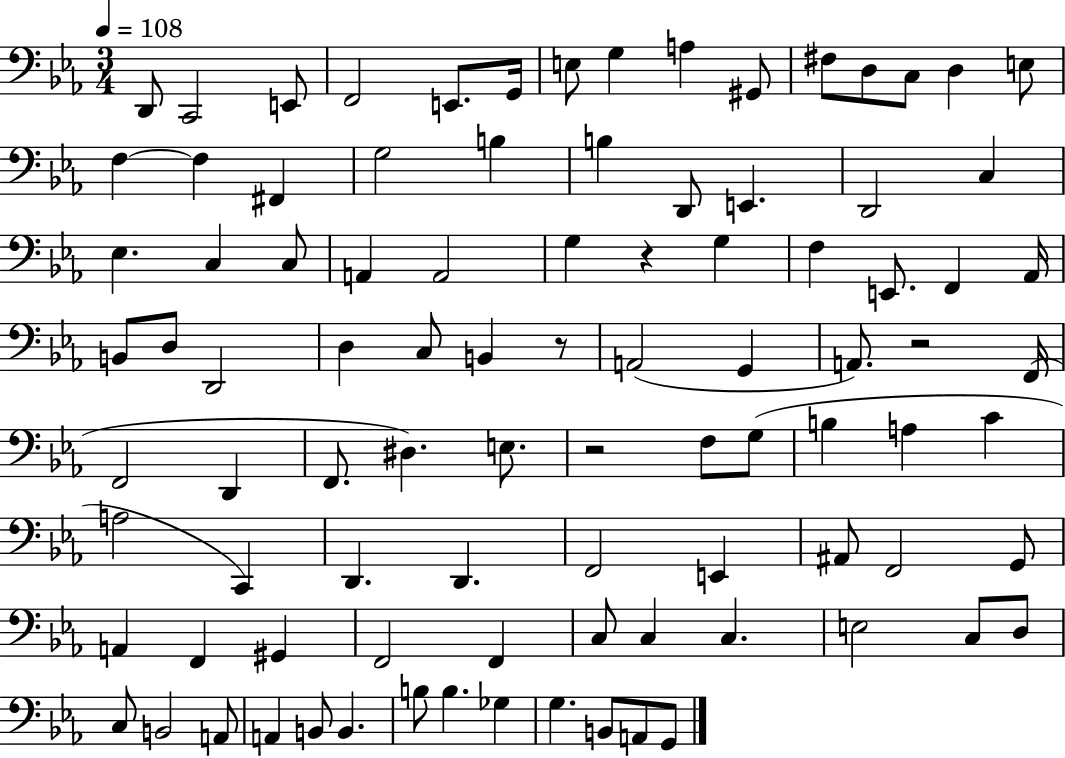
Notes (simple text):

D2/e C2/h E2/e F2/h E2/e. G2/s E3/e G3/q A3/q G#2/e F#3/e D3/e C3/e D3/q E3/e F3/q F3/q F#2/q G3/h B3/q B3/q D2/e E2/q. D2/h C3/q Eb3/q. C3/q C3/e A2/q A2/h G3/q R/q G3/q F3/q E2/e. F2/q Ab2/s B2/e D3/e D2/h D3/q C3/e B2/q R/e A2/h G2/q A2/e. R/h F2/s F2/h D2/q F2/e. D#3/q. E3/e. R/h F3/e G3/e B3/q A3/q C4/q A3/h C2/q D2/q. D2/q. F2/h E2/q A#2/e F2/h G2/e A2/q F2/q G#2/q F2/h F2/q C3/e C3/q C3/q. E3/h C3/e D3/e C3/e B2/h A2/e A2/q B2/e B2/q. B3/e B3/q. Gb3/q G3/q. B2/e A2/e G2/e